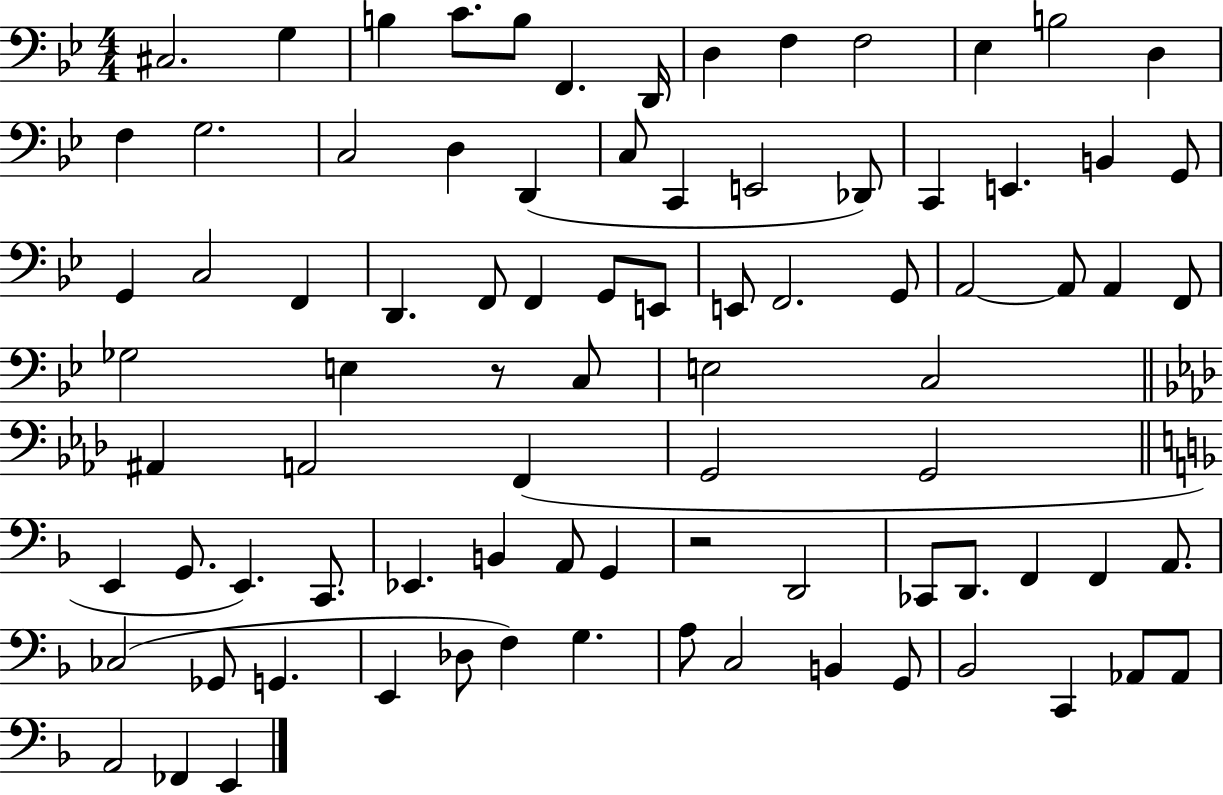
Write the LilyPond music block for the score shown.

{
  \clef bass
  \numericTimeSignature
  \time 4/4
  \key bes \major
  cis2. g4 | b4 c'8. b8 f,4. d,16 | d4 f4 f2 | ees4 b2 d4 | \break f4 g2. | c2 d4 d,4( | c8 c,4 e,2 des,8) | c,4 e,4. b,4 g,8 | \break g,4 c2 f,4 | d,4. f,8 f,4 g,8 e,8 | e,8 f,2. g,8 | a,2~ a,8 a,4 f,8 | \break ges2 e4 r8 c8 | e2 c2 | \bar "||" \break \key f \minor ais,4 a,2 f,4( | g,2 g,2 | \bar "||" \break \key f \major e,4 g,8. e,4.) c,8. | ees,4. b,4 a,8 g,4 | r2 d,2 | ces,8 d,8. f,4 f,4 a,8. | \break ces2( ges,8 g,4. | e,4 des8 f4) g4. | a8 c2 b,4 g,8 | bes,2 c,4 aes,8 aes,8 | \break a,2 fes,4 e,4 | \bar "|."
}